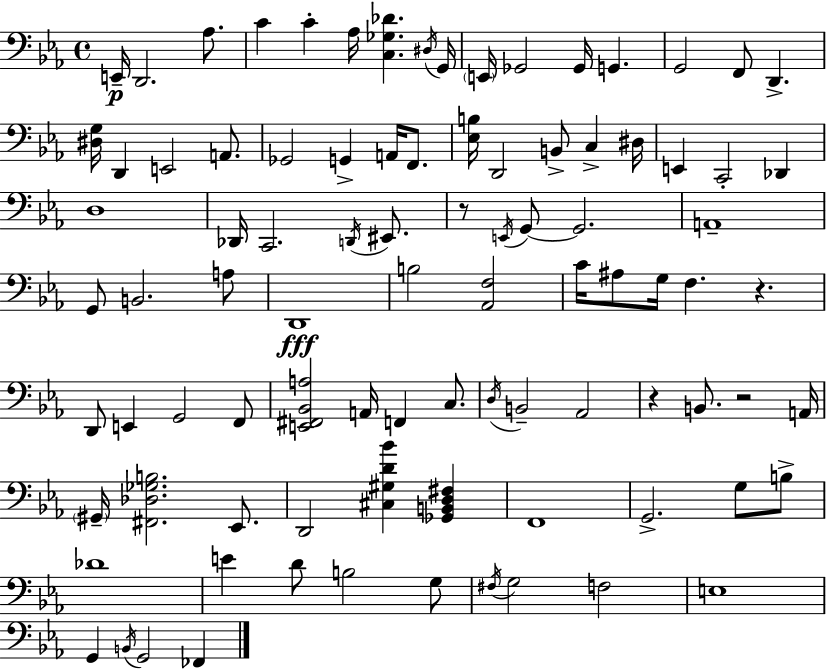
E2/s D2/h. Ab3/e. C4/q C4/q Ab3/s [C3,Gb3,Db4]/q. {D#3/s} G2/s E2/s Gb2/h Gb2/s G2/q. G2/h F2/e D2/q. [D#3,G3]/s D2/q E2/h A2/e. Gb2/h G2/q A2/s F2/e. [Eb3,B3]/s D2/h B2/e C3/q D#3/s E2/q C2/h Db2/q D3/w Db2/s C2/h. {D2/s} E#2/e. R/e {E2/s} G2/e G2/h. A2/w G2/e B2/h. A3/e D2/w B3/h [Ab2,F3]/h C4/s A#3/e G3/s F3/q. R/q. D2/e E2/q G2/h F2/e [E2,F#2,Bb2,A3]/h A2/s F2/q C3/e. {D3/s} B2/h Ab2/h R/q B2/e. R/h A2/s G#2/s [F#2,Db3,Gb3,B3]/h. Eb2/e. D2/h [C#3,G#3,D4,Bb4]/q [Gb2,B2,D3,F#3]/q F2/w G2/h. G3/e B3/e Db4/w E4/q D4/e B3/h G3/e {F#3/s} G3/h F3/h E3/w G2/q {B2/s} G2/h Fb2/q